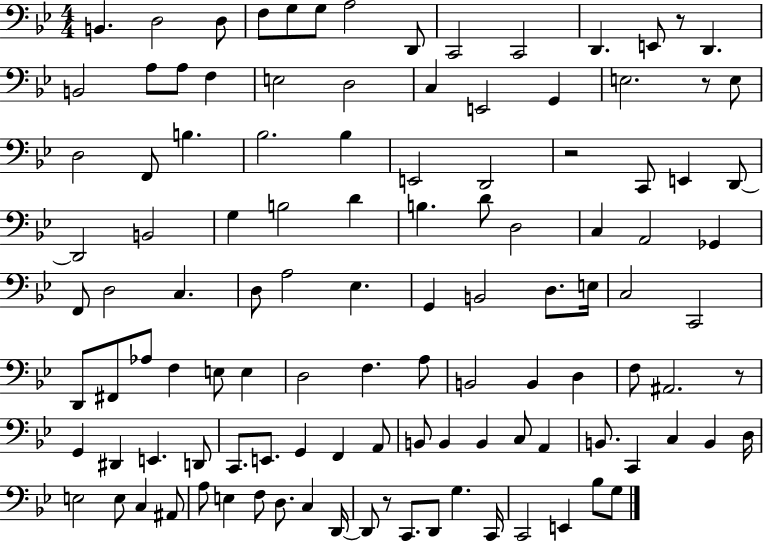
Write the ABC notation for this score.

X:1
T:
M:4/4
L:1/8
K:Bb clef=bass
=B,,3 D,4 D, | F, G, G, A,4 D,, | C,,4 C,,4 | D,,3 =E,, z D,,3 |
=B,,4 A, A, F,2 | =E,4 D,4 | C,2 =E,,4 G,,2 | =E,6 z =E, |
D,4 F,, =B,3 | B,6 B,2 | =E,,4 D,,4 | z4 C,, =E,,2 D,,- |
D,,4 =B,,4 | G,2 =B,4 D2 | =B,3 D D,4 | C,2 A,,4 _G,,2 |
F,, D,4 C,3 | D, A,4 E,3 | G,,2 =B,,4 D,3/2 =E,/2 | C,4 C,,4 |
D,, ^F,, _A, =F,2 =E, =E,2 | D,4 F,3 A, | =B,,4 =B,,2 D,2 | F, ^A,,6 z |
G,,2 ^D,,2 =E,,3 =D,, | C,,3/2 =E,,3/2 G,,2 F,,2 A,, | =B,, =B,,2 =B,,2 C, A,,2 | =B,,3/2 C,,2 C,2 =B,,2 D,/2 |
=E,4 =E, C,2 ^A,, | A, =E,2 F, D,3/2 C,2 D,,/2- | D,, z C,,3/2 D,, G,3 C,,/2 | C,,4 =E,,2 B, G, |]